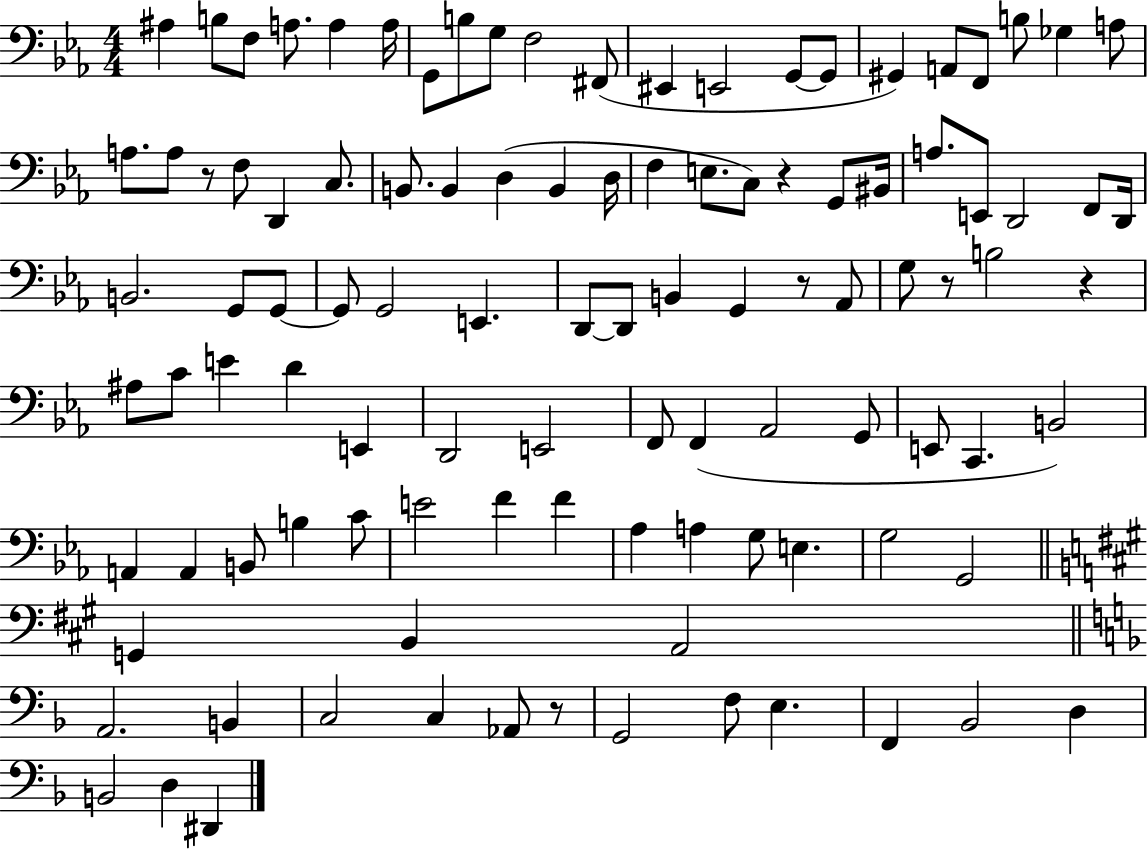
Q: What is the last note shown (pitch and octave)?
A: D#2